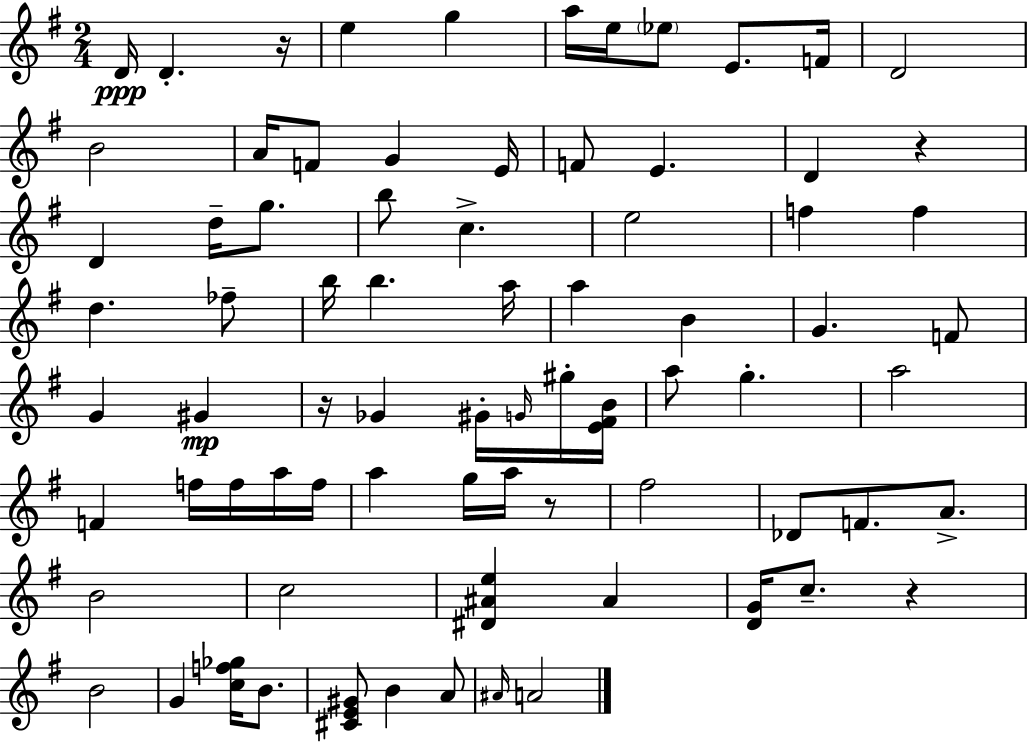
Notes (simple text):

D4/s D4/q. R/s E5/q G5/q A5/s E5/s Eb5/e E4/e. F4/s D4/h B4/h A4/s F4/e G4/q E4/s F4/e E4/q. D4/q R/q D4/q D5/s G5/e. B5/e C5/q. E5/h F5/q F5/q D5/q. Fb5/e B5/s B5/q. A5/s A5/q B4/q G4/q. F4/e G4/q G#4/q R/s Gb4/q G#4/s {G4/s} G#5/s [E4,F#4,B4]/s A5/e G5/q. A5/h F4/q F5/s F5/s A5/s F5/s A5/q G5/s A5/s R/e F#5/h Db4/e F4/e. A4/e. B4/h C5/h [D#4,A#4,E5]/q A#4/q [D4,G4]/s C5/e. R/q B4/h G4/q [C5,F5,Gb5]/s B4/e. [C#4,E4,G#4]/e B4/q A4/e {A#4/s} A4/h